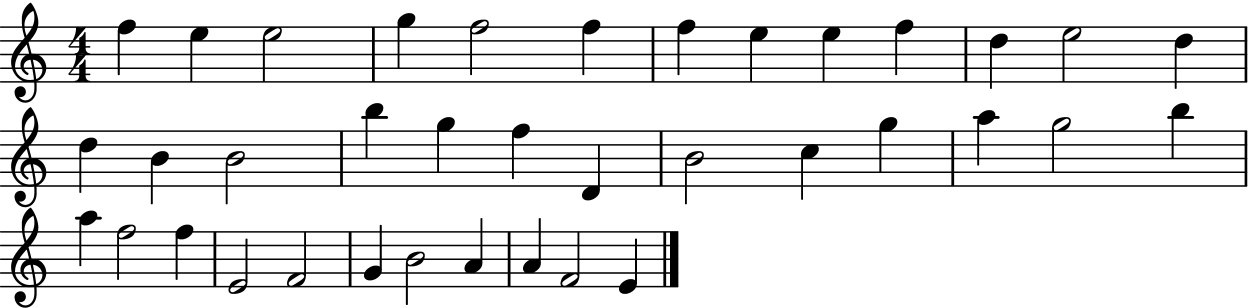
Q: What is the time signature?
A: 4/4